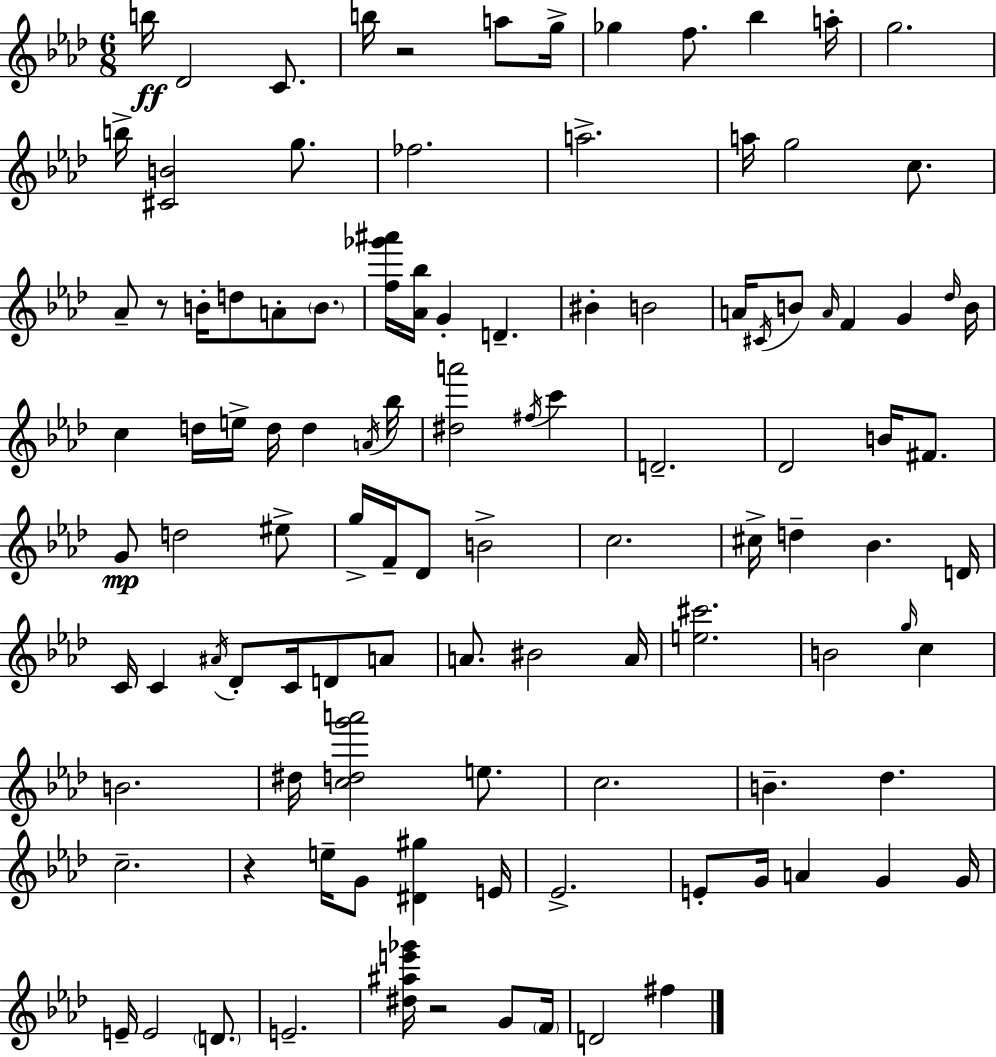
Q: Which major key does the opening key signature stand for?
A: Ab major